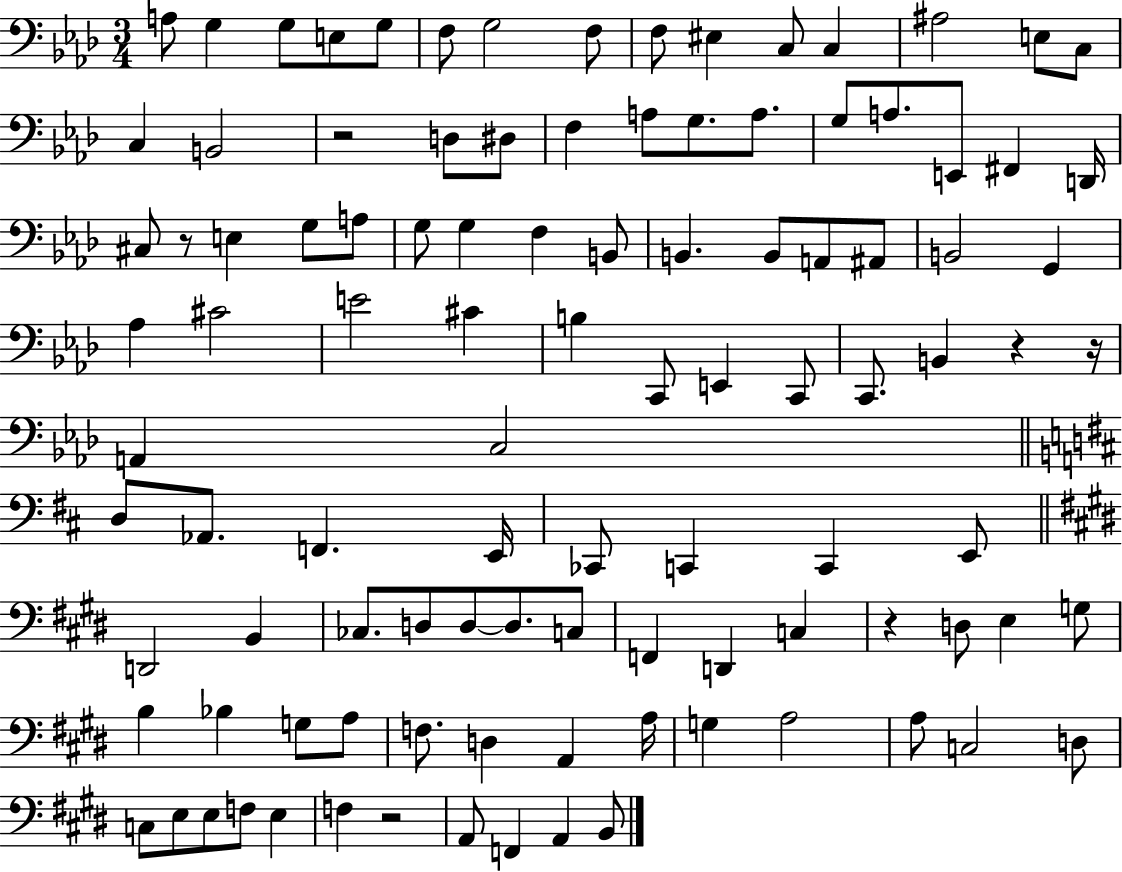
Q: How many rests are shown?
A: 6